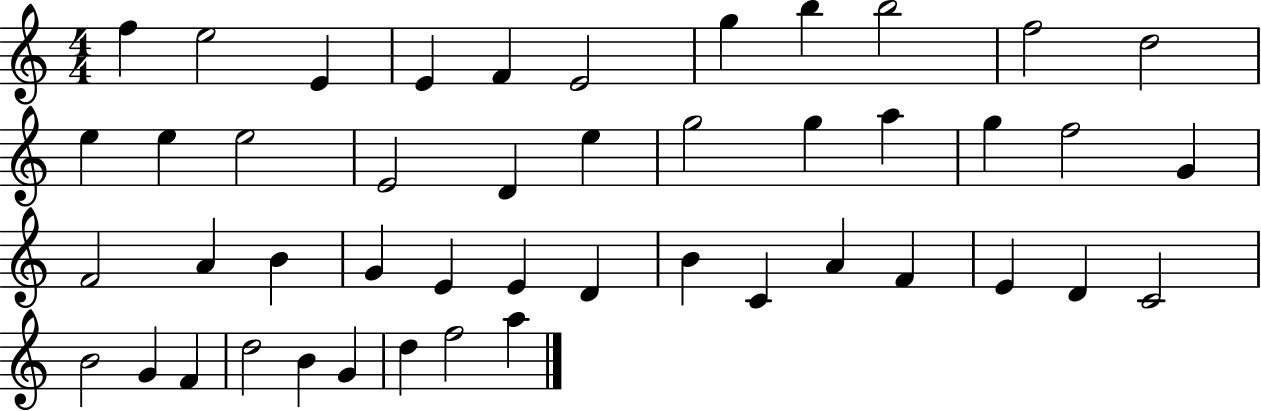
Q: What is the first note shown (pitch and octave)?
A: F5